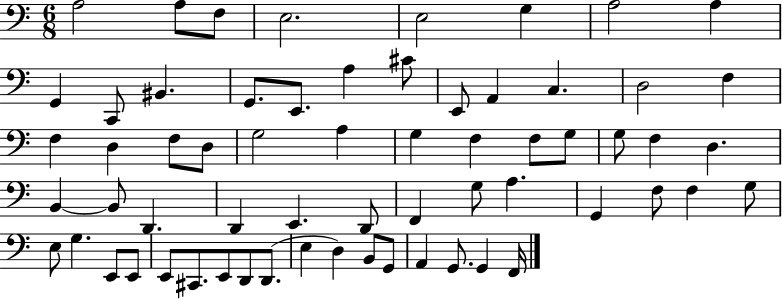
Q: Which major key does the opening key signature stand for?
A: C major